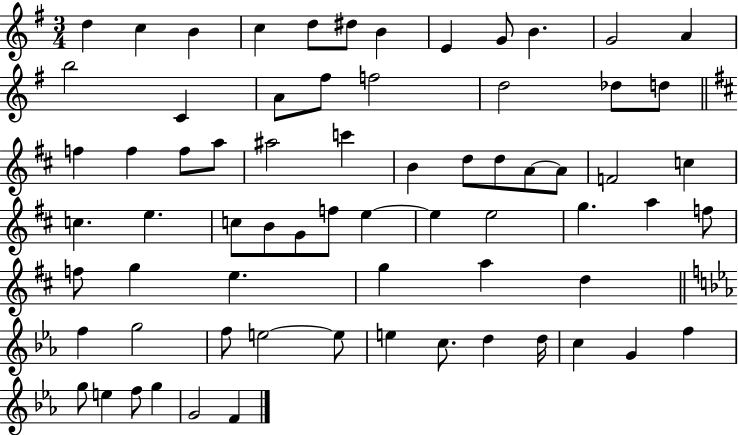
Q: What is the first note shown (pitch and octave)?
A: D5